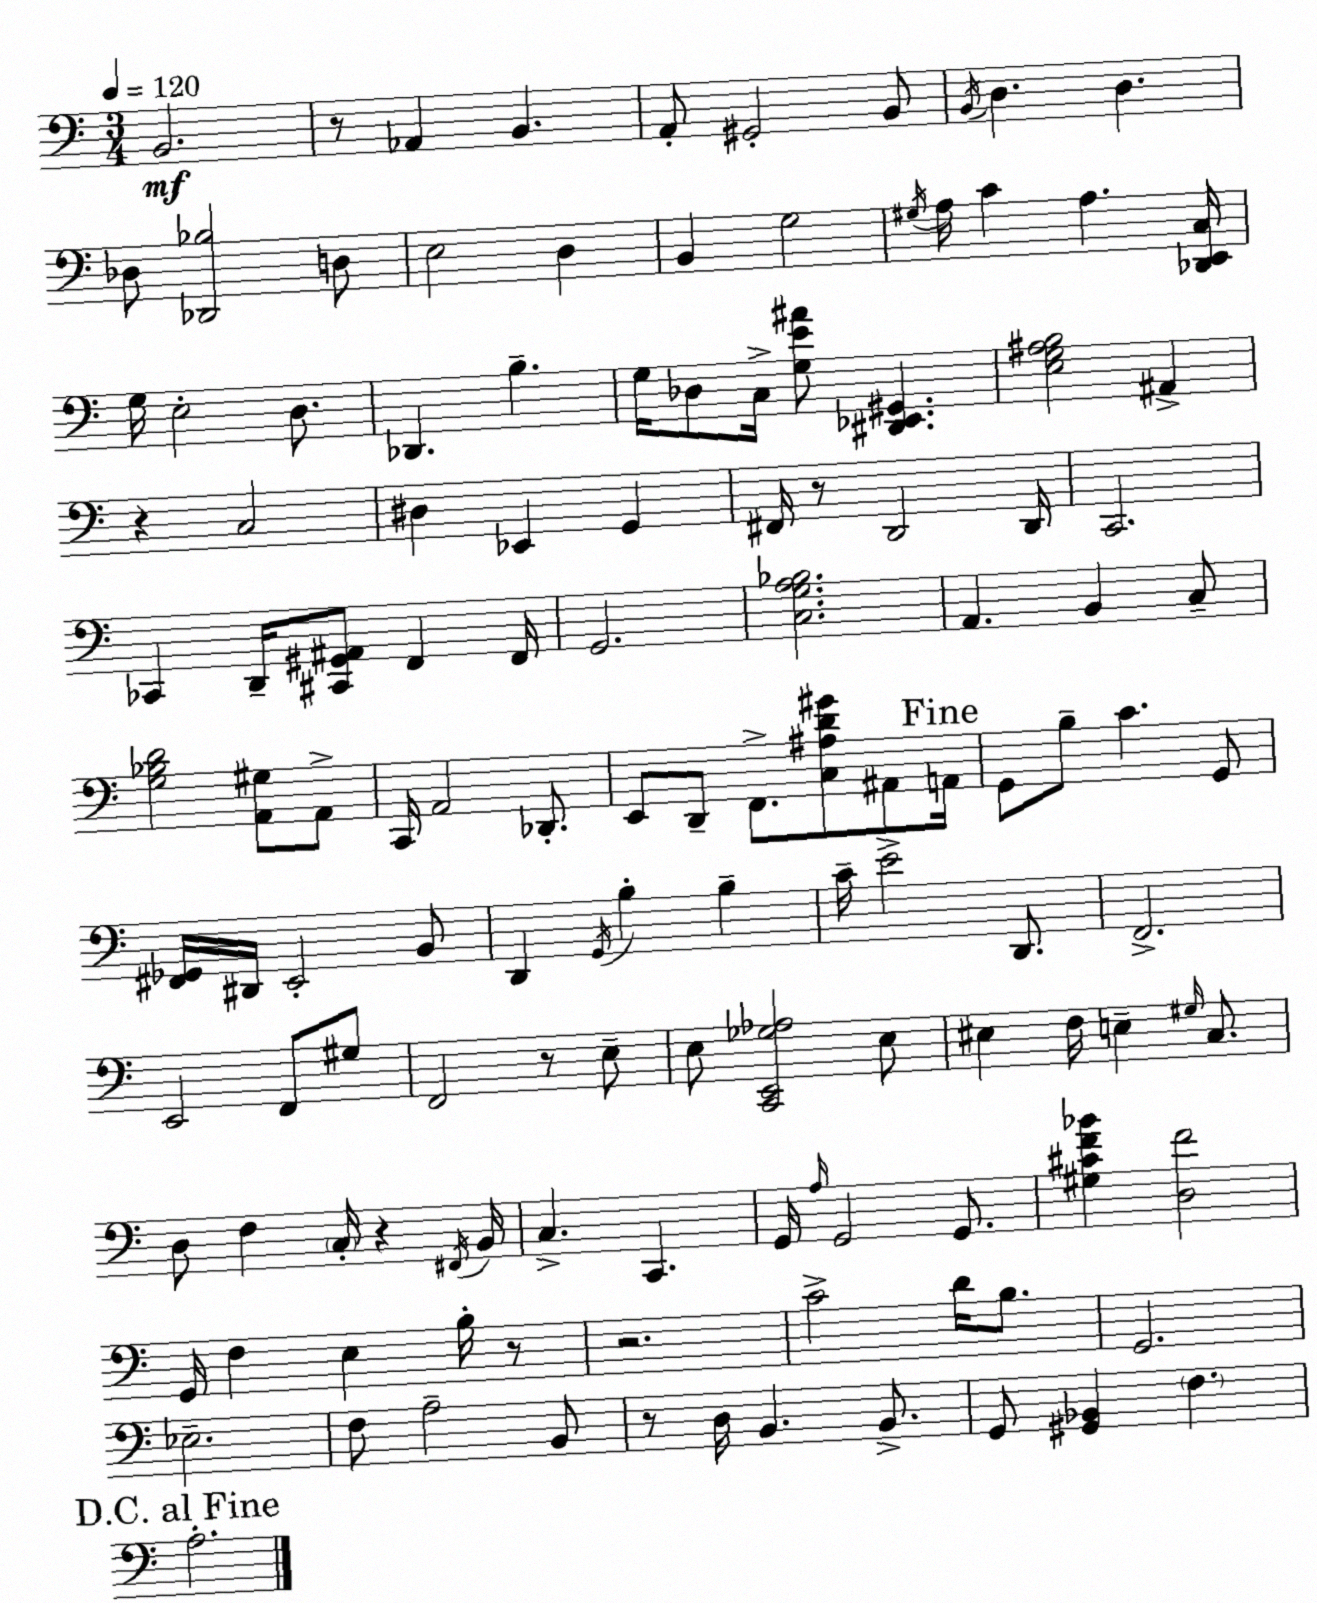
X:1
T:
M:3/4
L:1/8
Q:1/4=120
K:Am clef=bass
!mf!B,,6 | z _A,,2 B,,3 | .A,, .^G,,4 B,, | {/B,,/2} D,3 D,3 |
_D, [_D,,_B,]4 =D, | E,4 D,2 | B,,2 G,4 | {/^G,/2} A,/2 C2 A,3 [_D,,E,,C,]/2 |
G,/2 .E,4 D,3/2 | _D,,3 !tenuto!B,3 | G,/2 _D, !accent!C,/2 [G,E^A] [^D,,_E,,^G,,]3 | [E,G,^A,B,]4 !accent!^A,,2 |
z2 C,4 | ^D,2 _E,,2 G,,2 | ^F,,/2 z D,,4 D,,/2 | C,,6 |
_C,,2 !tenuto!D,,/2 [^C,,^G,,^A,,] F,,2 F,,/2 | G,,6 | [C,G,A,_B,]6 | A,,3 B,,2 !tenuto!C, |
[G,_B,D]4 [A,,^G,] !accent!A,, | C,,/2 A,,4 ._D,,3/2 | E,, !tenuto!D,, !accent!F,,3/2 [C,^A,D^G] ^A,, =A,,/2 "^Fine"| G,, !tenuto!B, C3 G,, |
[^F,,_G,,]/2 ^D,,/2 .E,,4 B,, | D,,2 {/G,,/2} .B,2 !tenuto!B,2 | !tenuto!C/2 !accent!E4 D,,3/2 | !accent!F,,6 |
E,,4 F,, ^G, | F,,4 z !tenuto!E, | E, [C,,E,,_G,_A,]4 E, | ^E,2 F,/2 !tenuto!=E,2 {^G,/2} C,3/2 |
D, F,2 .C,/2 z2 {/^F,,/2} B,,/2 | !accent!C,3 C,,3 | G,,/2 {A,/2} G,,4 G,,3/2 | [^G,^CF_B]2 [D,F]4 |
G,,/2 F,2 E,2 .B,/2 z | z6 | !accent!C4 D/2 B,3/2 | G,,6 |
!tenuto!_E,6 | F, !tenuto!A,4 B,, | z D,/2 B,,3 !accent!B,,3/2 | G,, [^G,,_B,,]2 F,3 |
.A,6 "^D.C. al Fine"|]